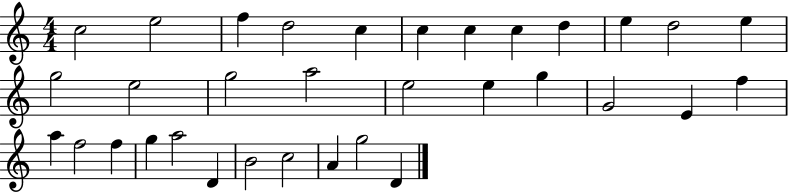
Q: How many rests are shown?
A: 0